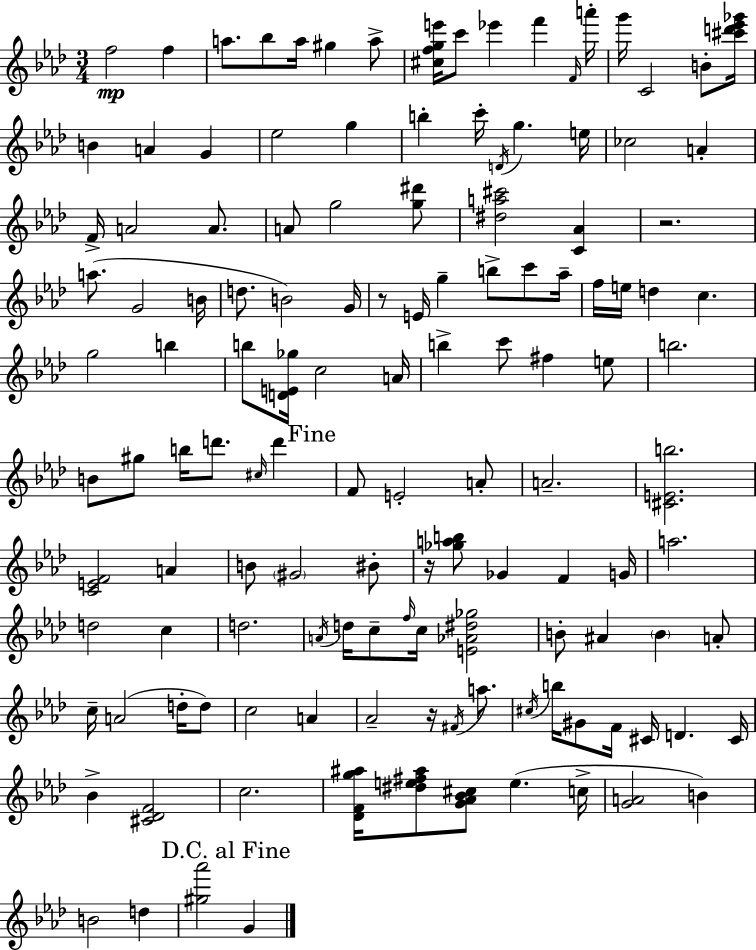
{
  \clef treble
  \numericTimeSignature
  \time 3/4
  \key f \minor
  f''2\mp f''4 | a''8. bes''8 a''16 gis''4 a''8-> | <cis'' f'' g'' e'''>16 c'''8 ees'''4 f'''4 \grace { f'16 } a'''16-. | g'''16 c'2 b'8-. <cis''' d''' ees''' ges'''>16 | \break b'4 a'4 g'4 | ees''2 g''4 | b''4-. c'''16-. \acciaccatura { d'16 } g''4. e''16 | ces''2 a'4-. | \break f'16-> a'2 a'8. | a'8 g''2 <g'' dis'''>8 | <dis'' a'' cis'''>2 <c' aes'>4 | r2. | \break a''8.( g'2 b'16 | d''8. b'2) g'16 | r8 e'16 g''4-- b''8-> c'''8 aes''16-- | f''16 e''16 d''4 c''4. | \break g''2 b''4 | b''8 <d' e' ges''>16 c''2 a'16 | b''4-> c'''8 fis''4 e''8 | b''2. | \break b'8 gis''8 b''16 d'''8. \grace { cis''16 } d'''4 | \once \override Score.RehearsalMark.break-visibility = #begin-of-line-invisible \once \override Score.RehearsalMark.self-alignment-X = #RIGHT \mark "Fine" f'8 e'2-. a'8-. | a'2.-- | <cis' e' b''>2. | \break <c' e' f'>2 a'4 | b'8 \parenthesize gis'2 bis'8-. | r16 <ges'' a'' b''>8 ges'4 f'4 g'16 | a''2. | \break d''2 c''4 | d''2. | \acciaccatura { a'16 } d''16 c''8-- \grace { f''16 } c''16 <e' aes' dis'' ges''>2 | b'8-. ais'4 \parenthesize b'4 a'8-. | \break c''16-- a'2( d''16-. d''8) | c''2 a'4 | aes'2-- r16 \acciaccatura { fis'16 } a''8. | \acciaccatura { cis''16 } b''16 gis'8 f'16 cis'16 d'4. cis'16 | \break bes'4-> <cis' des' f'>2 | c''2. | <des' f' g'' ais''>16 <dis'' e'' fis'' ais''>8 <g' aes' bes' cis''>8 e''4.( c''16-> | <g' a'>2 b'4) | \break b'2 d''4 | <gis'' aes'''>2 g'4 | \once \override Score.RehearsalMark.break-visibility = #begin-of-line-invisible \once \override Score.RehearsalMark.self-alignment-X = #RIGHT \mark "D.C. al Fine" \bar "|."
}